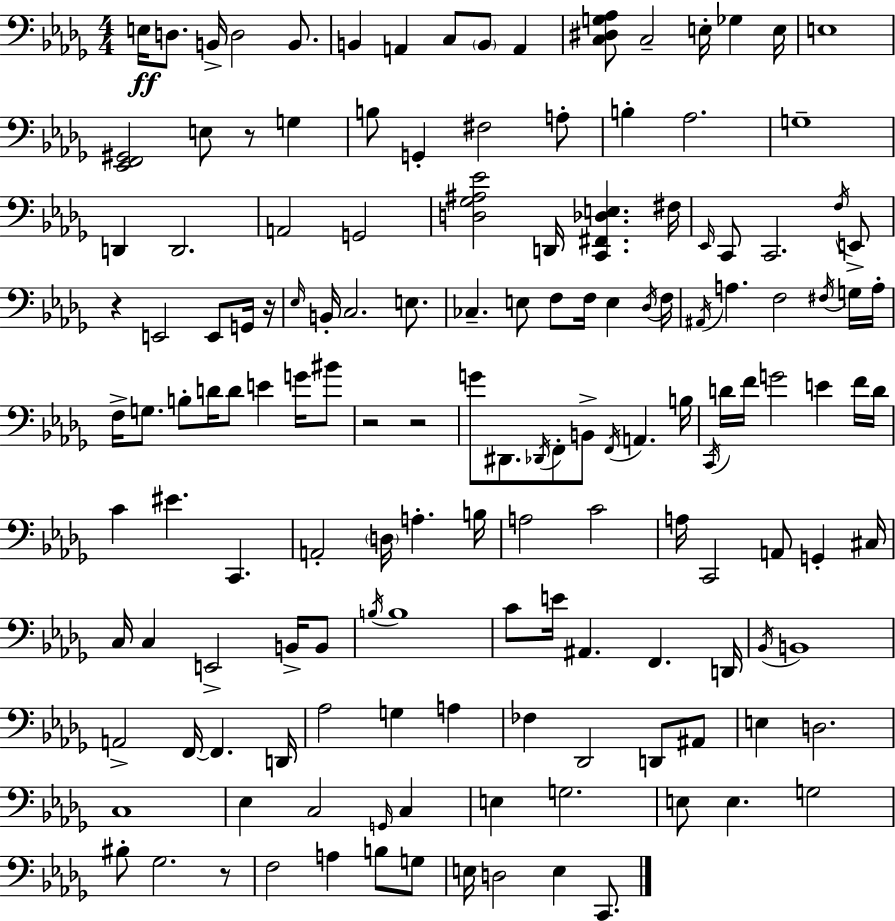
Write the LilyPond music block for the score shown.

{
  \clef bass
  \numericTimeSignature
  \time 4/4
  \key bes \minor
  e16\ff d8. b,16-> d2 b,8. | b,4 a,4 c8 \parenthesize b,8 a,4 | <c dis g aes>8 c2-- e16-. ges4 e16 | e1 | \break <ees, f, gis,>2 e8 r8 g4 | b8 g,4-. fis2 a8-. | b4-. aes2. | g1-- | \break d,4 d,2. | a,2 g,2 | <d ges ais ees'>2 d,16 <c, fis, des e>4. fis16 | \grace { ees,16 } c,8 c,2. \acciaccatura { f16 } e,8-> | \break r4 e,2 e,8 g,16 r16 | \grace { ees16 } b,16-. c2. e8. | ces4.-- e8 f8 f16 e4 \acciaccatura { des16 } f16 | \acciaccatura { ais,16 } a4. f2 \acciaccatura { fis16 } g16 a16-. | \break f16-> g8. b8-. d'16 d'8 e'4 g'16 bis'8 | r2 r2 | g'8 dis,8. \acciaccatura { des,16 } f,8-. b,8-> \acciaccatura { f,16 } a,4. b16 | \acciaccatura { c,16 } d'16 f'16 g'2 e'4 f'16 d'16 | \break c'4 eis'4. c,4. | a,2-. \parenthesize d16 a4.-. b16 | a2 c'2 | a16 c,2 a,8 g,4-. cis16 | \break c16 c4 e,2-> b,16-> b,8 | \acciaccatura { b16 } b1 | c'8 e'16 ais,4. f,4. d,16 | \acciaccatura { bes,16 } b,1 | \break a,2-> f,16~ f,4. d,16 | aes2 g4 a4 | fes4 des,2 d,8 ais,8 | e4 d2. | \break c1 | ees4 c2 \grace { g,16 } c4 | e4 g2. | e8 e4. g2 | \break bis8-. ges2. r8 | f2 a4 b8 g8 | e16 d2 e4 c,8. | \bar "|."
}